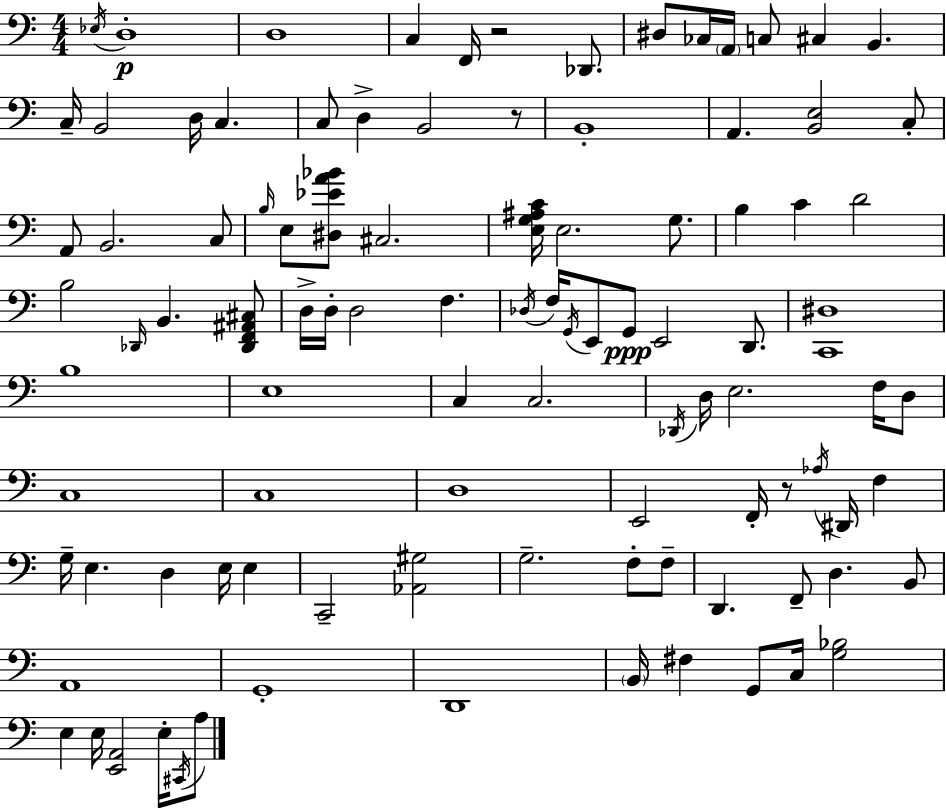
{
  \clef bass
  \numericTimeSignature
  \time 4/4
  \key a \minor
  \acciaccatura { ees16 }\p d1-. | d1 | c4 f,16 r2 des,8. | dis8 ces16 \parenthesize a,16 c8 cis4 b,4. | \break c16-- b,2 d16 c4. | c8 d4-> b,2 r8 | b,1-. | a,4. <b, e>2 c8-. | \break a,8 b,2. c8 | \grace { b16 } e8 <dis ees' a' bes'>8 cis2. | <e g ais c'>16 e2. g8. | b4 c'4 d'2 | \break b2 \grace { des,16 } b,4. <des, f, ais, cis>8 | d16-> d16-. d2 f4. | \acciaccatura { des16 } f16 \acciaccatura { g,16 } e,8 g,8\ppp e,2 d,8. | <c, dis>1 | \break b1 | e1 | c4 c2. | \acciaccatura { des,16 } d16 e2. f16 d8 | \break c1 | c1 | d1 | e,2 f,16-. r8 \acciaccatura { aes16 } dis,16 f4 | \break g16-- e4. d4 e16 e4 | c,2-- <aes, gis>2 | g2.-- f8-. f8-- | d,4. f,8-- d4. b,8 | \break a,1 | g,1-. | d,1 | \parenthesize b,16 fis4 g,8 c16 <g bes>2 | \break e4 e16 <e, a,>2 e16-. \acciaccatura { cis,16 } a8 | \bar "|."
}